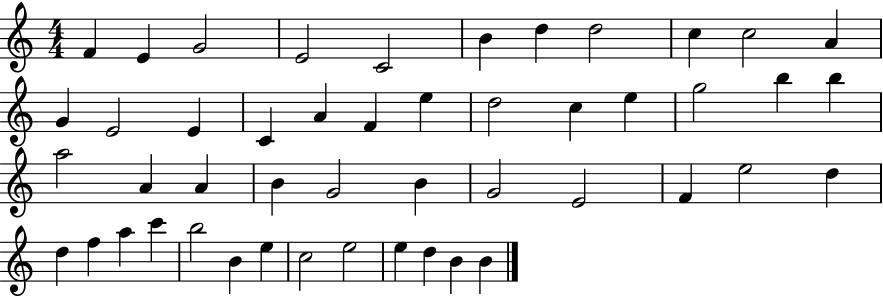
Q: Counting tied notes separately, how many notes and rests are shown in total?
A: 48